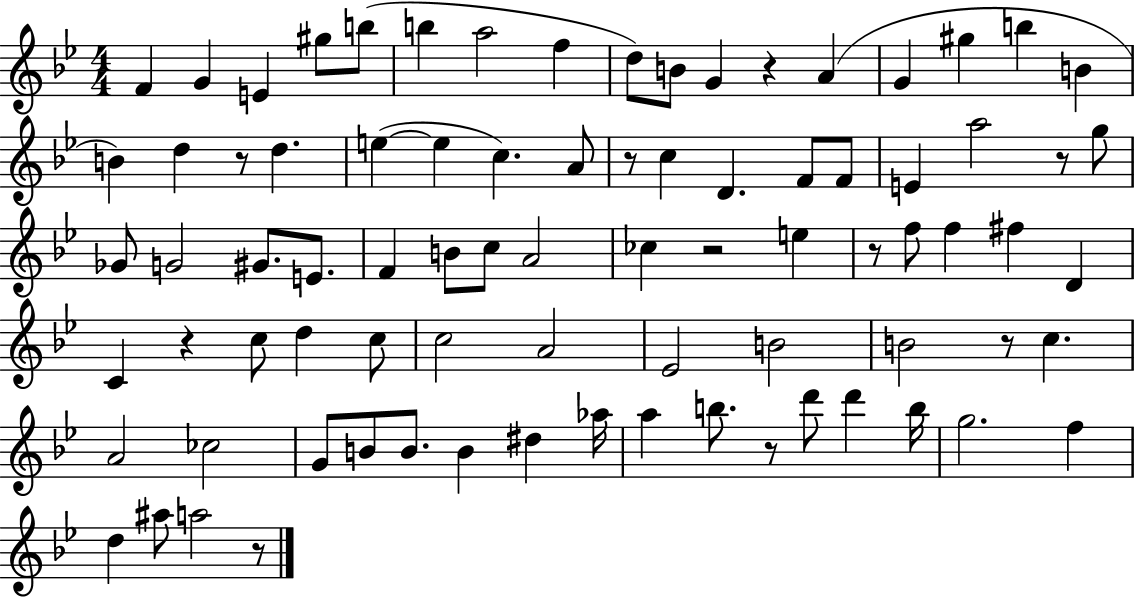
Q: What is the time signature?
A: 4/4